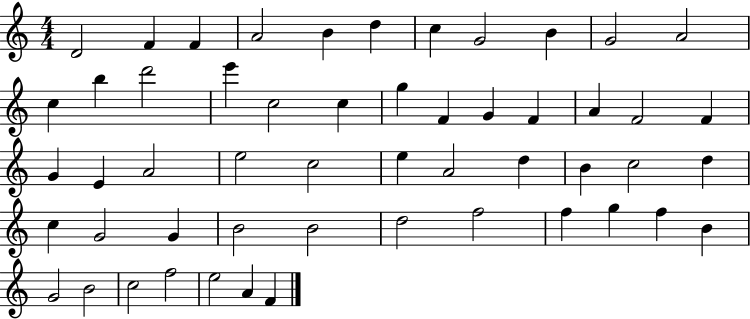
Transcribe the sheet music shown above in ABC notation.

X:1
T:
M:4/4
L:1/8
K:C
D4 F2 F2 | A4 B2 d2 | c2 G4 B2 | G4 A4 |
c2 b2 d'4 | e'2 c4 c2 | g2 F2 G2 F2 | A2 F4 F2 |
G2 E2 A4 | e4 c4 | e2 A4 d2 | B2 c4 d2 |
c2 G4 G2 | B4 B4 | d4 f4 | f2 g2 f2 B2 |
G4 B4 | c4 f4 | e4 A2 F2 |]